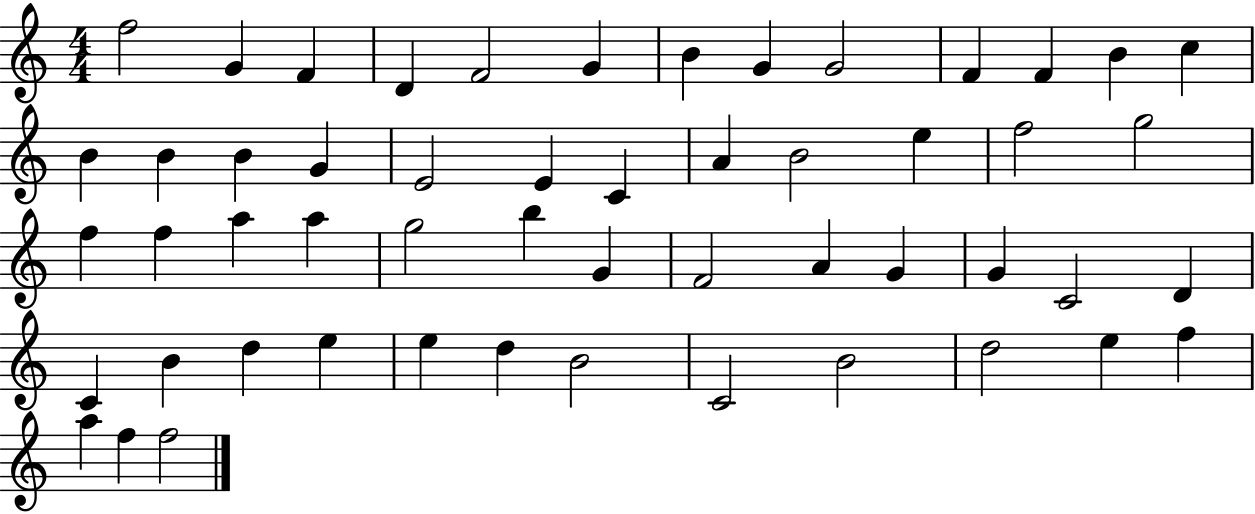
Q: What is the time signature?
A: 4/4